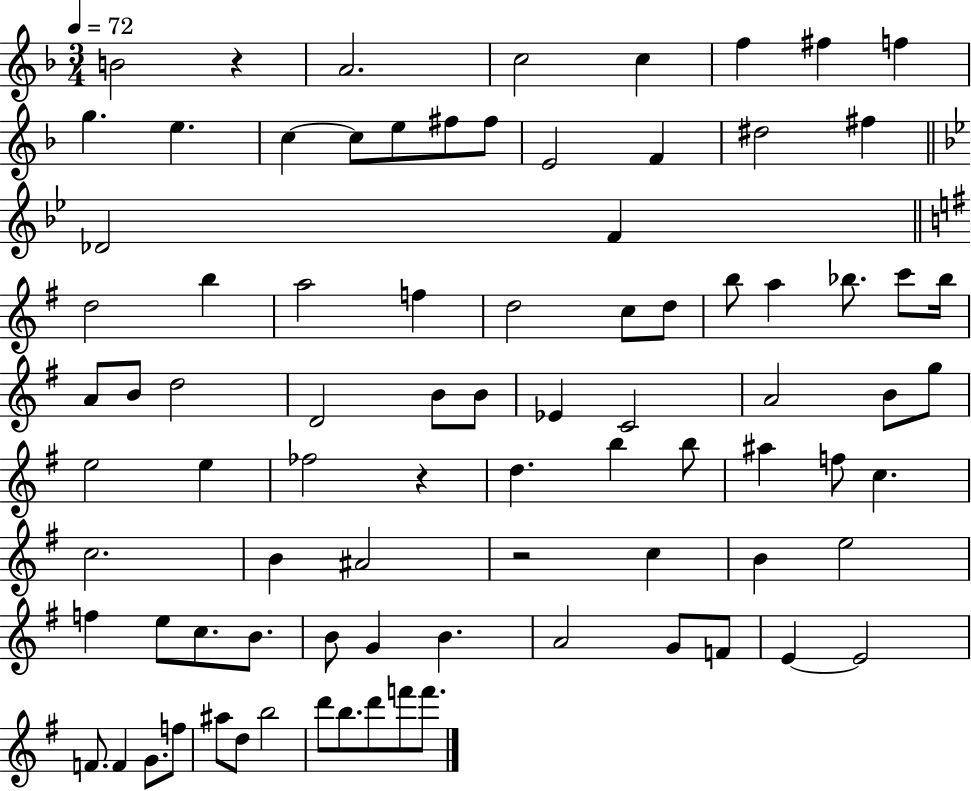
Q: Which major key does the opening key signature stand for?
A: F major